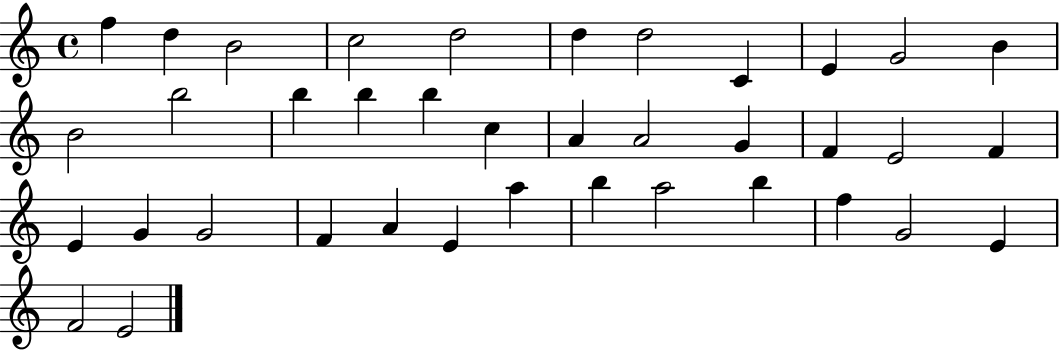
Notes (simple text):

F5/q D5/q B4/h C5/h D5/h D5/q D5/h C4/q E4/q G4/h B4/q B4/h B5/h B5/q B5/q B5/q C5/q A4/q A4/h G4/q F4/q E4/h F4/q E4/q G4/q G4/h F4/q A4/q E4/q A5/q B5/q A5/h B5/q F5/q G4/h E4/q F4/h E4/h